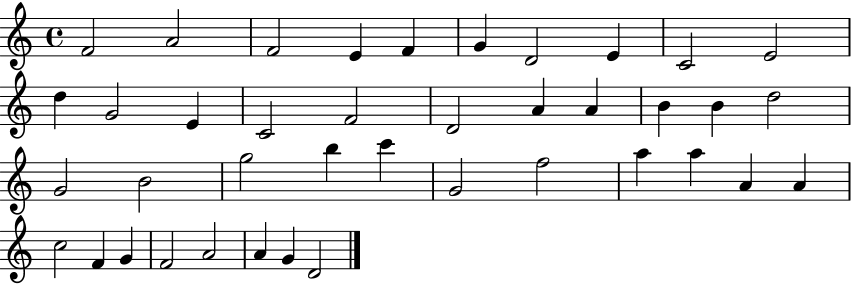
{
  \clef treble
  \time 4/4
  \defaultTimeSignature
  \key c \major
  f'2 a'2 | f'2 e'4 f'4 | g'4 d'2 e'4 | c'2 e'2 | \break d''4 g'2 e'4 | c'2 f'2 | d'2 a'4 a'4 | b'4 b'4 d''2 | \break g'2 b'2 | g''2 b''4 c'''4 | g'2 f''2 | a''4 a''4 a'4 a'4 | \break c''2 f'4 g'4 | f'2 a'2 | a'4 g'4 d'2 | \bar "|."
}